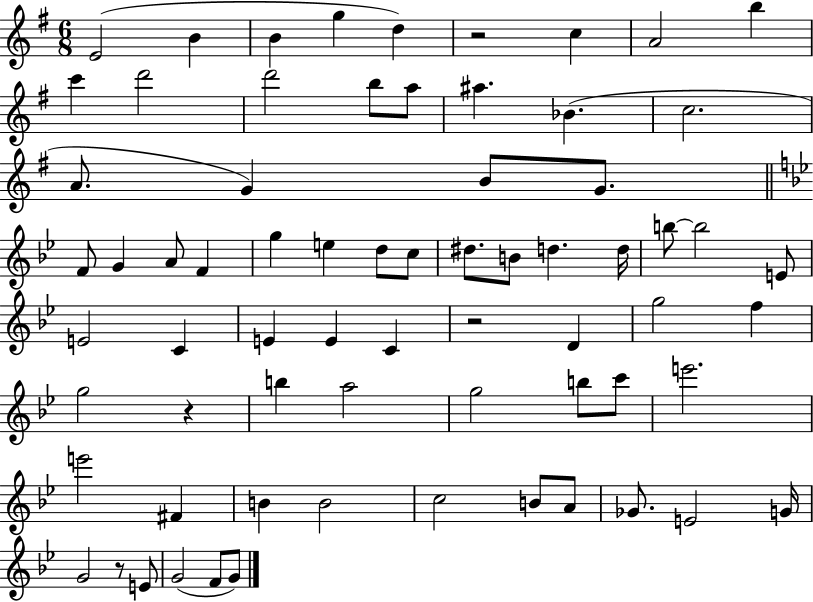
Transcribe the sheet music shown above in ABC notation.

X:1
T:
M:6/8
L:1/8
K:G
(E4 B2 | B2 g2 d2) | z4 c2 | A4 b2 |
c'2 d'4 | d'4 b a | ^a3 (_B3 | c6 |
A3/2 G2) B G3/2 ||
K:Bb
F G2 A F2 | g2 =e2 d c | ^d3/2 =B =d3 =d/2 | =b- =b4 =E |
=E4 C2 | =E2 =E2 C2 | z4 D2 | g4 f2 |
g4 z2 | =b2 a4 | g4 =b c' | =e'6 |
=e'4 ^F2 | =B2 =B4 | c4 =B A | _G3/2 =E4 =G/2 |
G4 z =E | (G4 F G) |]